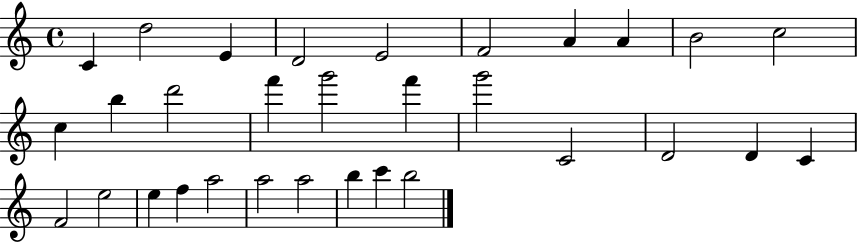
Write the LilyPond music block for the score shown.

{
  \clef treble
  \time 4/4
  \defaultTimeSignature
  \key c \major
  c'4 d''2 e'4 | d'2 e'2 | f'2 a'4 a'4 | b'2 c''2 | \break c''4 b''4 d'''2 | f'''4 g'''2 f'''4 | g'''2 c'2 | d'2 d'4 c'4 | \break f'2 e''2 | e''4 f''4 a''2 | a''2 a''2 | b''4 c'''4 b''2 | \break \bar "|."
}